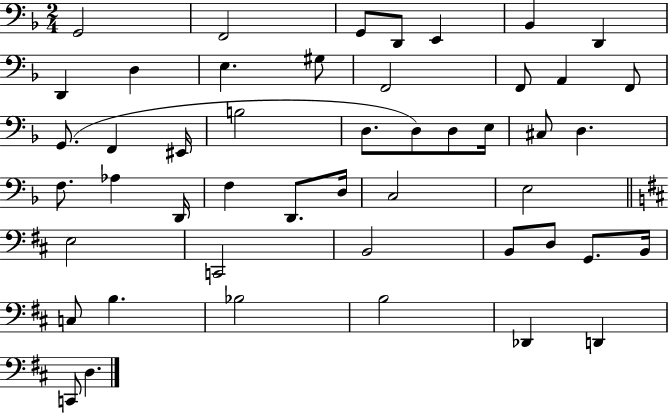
X:1
T:
M:2/4
L:1/8
K:F clef=bass
G,,4 | F,,4 | G,, D,, E,,2 | B,,2 D,,2 |
D,,2 D,2 | E,3 ^G, | F,,4 | F,, A,,2 F,, |
(G,,3/2 F,,2 ^E,,/2 | =B,4 | D,3/2 D,) D, E,/2 | ^C, D,3 |
F,3/2 _A,2 D,,/2 | F,2 D,,3/2 D,/2 | C,4 | E,4 ||
K:D clef=bass
E,4 | =C,,4 | B,,4 | B,, D, G,,3/2 B,,/2 |
=C, B,3 | _B,4 | B,4 | _D,,2 =D,,2 |
=C,, D,3 |]